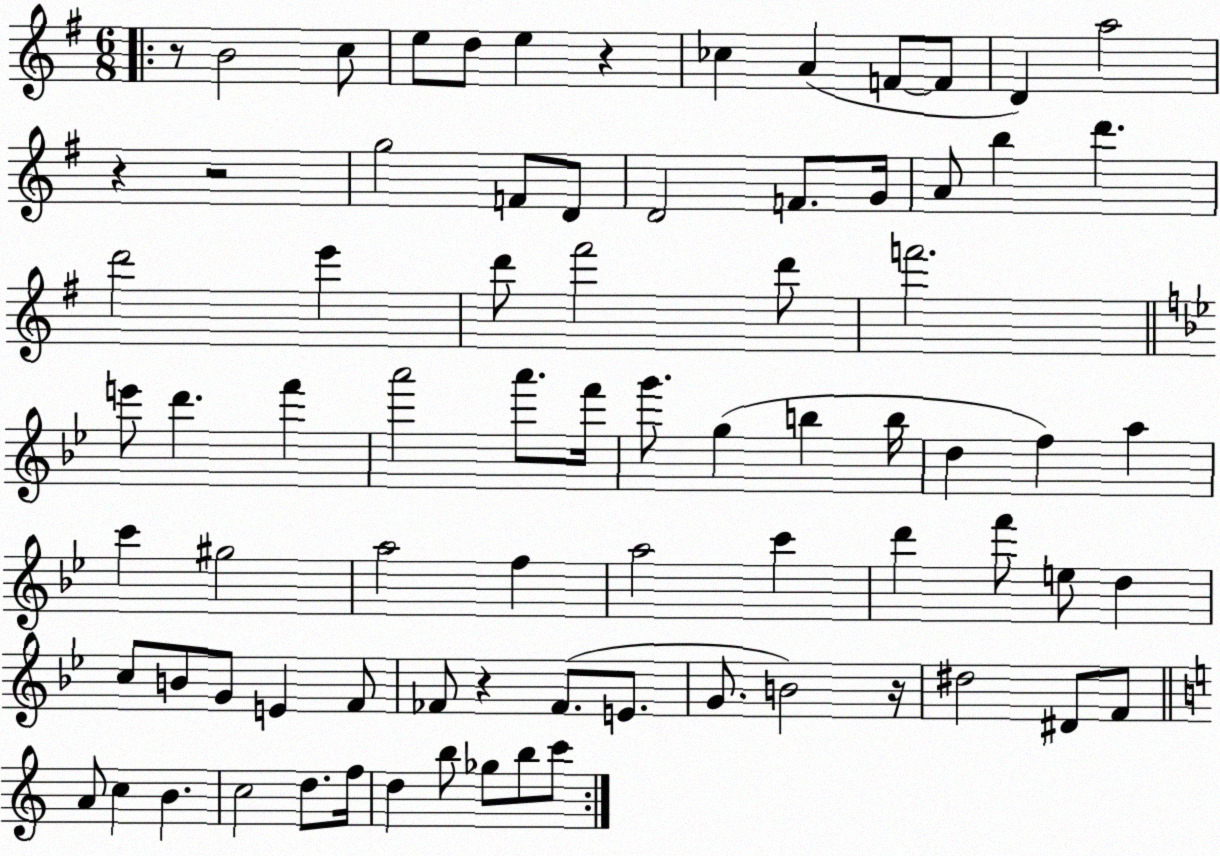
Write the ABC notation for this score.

X:1
T:
M:6/8
L:1/8
K:G
|: z B4 c | e d e2 z2 | _c2 (A2 =F- =F | D2) a4 |
z2 z4 | g4 =F D | D4 =F3/2 G/2 | A b2 d'3 |
d'4 e'2 | d' f'4 d' | =f'6 ||
K:Bb
=e' d'3 f'2 | a'4 a'3/2 f'/2 | g'3/2 (g2 =b2 =b/2 | d2 f2) a2 |
c'2 ^g4 | a4 f2 | a4 c'2 | d'2 f' =e d2 |
c =B G =E2 F | _F z2 (_F3/2 =E3/2 | G3/2 =B4) z/2 | ^d4 ^D F ||
K:C
A c2 B3 | c4 d3/2 f/2 | d2 b _g b c' :|